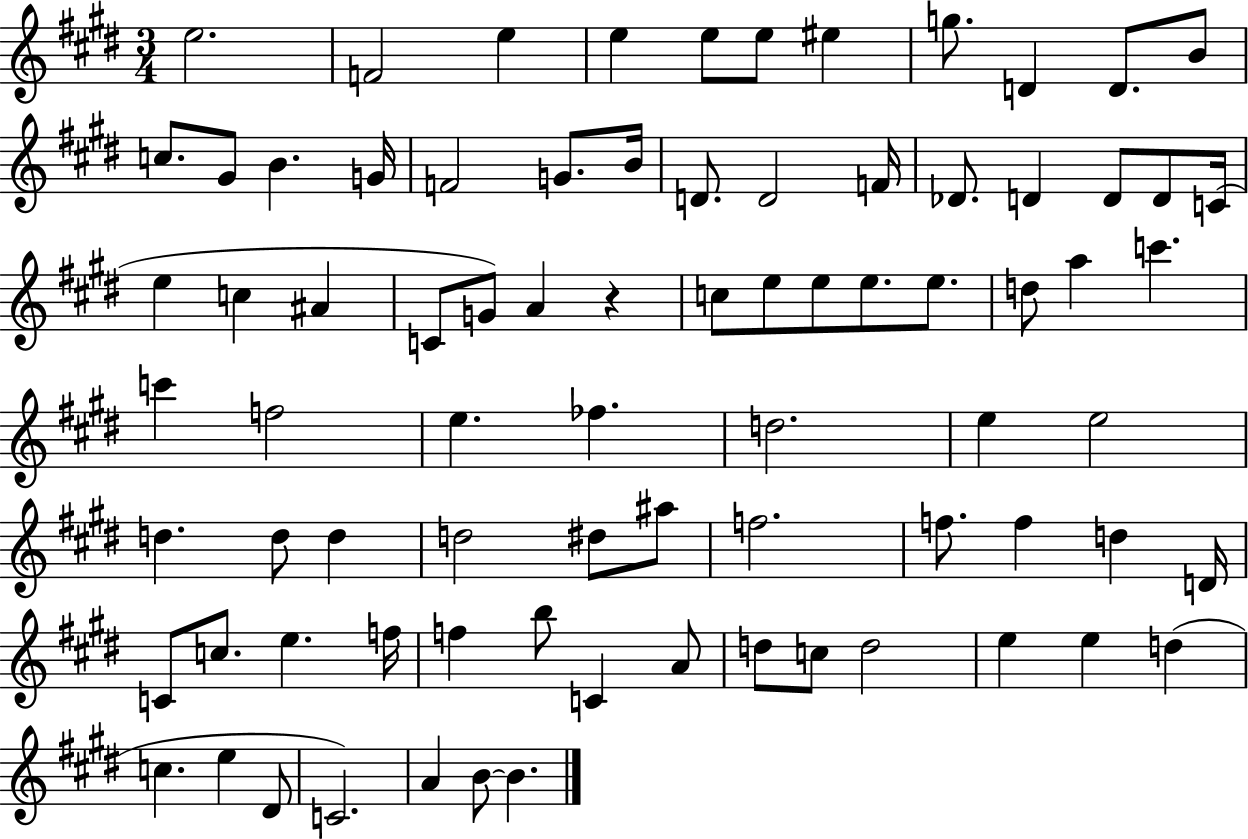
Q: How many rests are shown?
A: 1